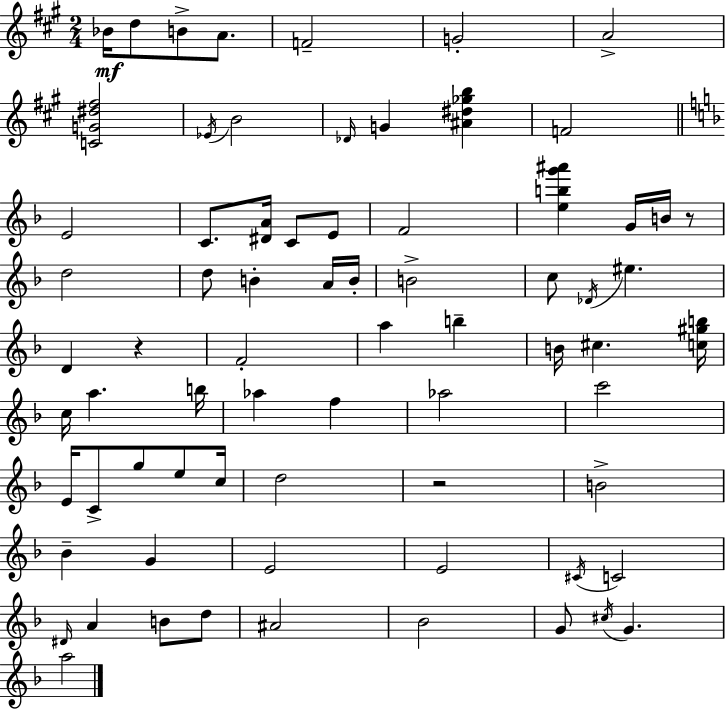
{
  \clef treble
  \numericTimeSignature
  \time 2/4
  \key a \major
  bes'16\mf d''8 b'8-> a'8. | f'2-- | g'2-. | a'2-> | \break <c' g' dis'' fis''>2 | \acciaccatura { ees'16 } b'2 | \grace { des'16 } g'4 <ais' dis'' ges'' b''>4 | f'2 | \break \bar "||" \break \key f \major e'2 | c'8. <dis' a'>16 c'8 e'8 | f'2 | <e'' b'' g''' ais'''>4 g'16 b'16 r8 | \break d''2 | d''8 b'4-. a'16 b'16-. | b'2-> | c''8 \acciaccatura { des'16 } eis''4. | \break d'4 r4 | f'2-. | a''4 b''4-- | b'16 cis''4. <c'' gis'' b''>16 | \break c''16 a''4. b''16 | aes''4 f''4 | aes''2 | c'''2 | \break e'16 c'8-> g''8 e''8 c''16 | d''2 | r2 | b'2-> | \break bes'4-- g'4 | e'2 | e'2 | \acciaccatura { cis'16 } c'2 | \break \grace { dis'16 } a'4 b'8 d''8 | ais'2 | bes'2 | g'8 \acciaccatura { cis''16 } g'4. | \break a''2 | \bar "|."
}